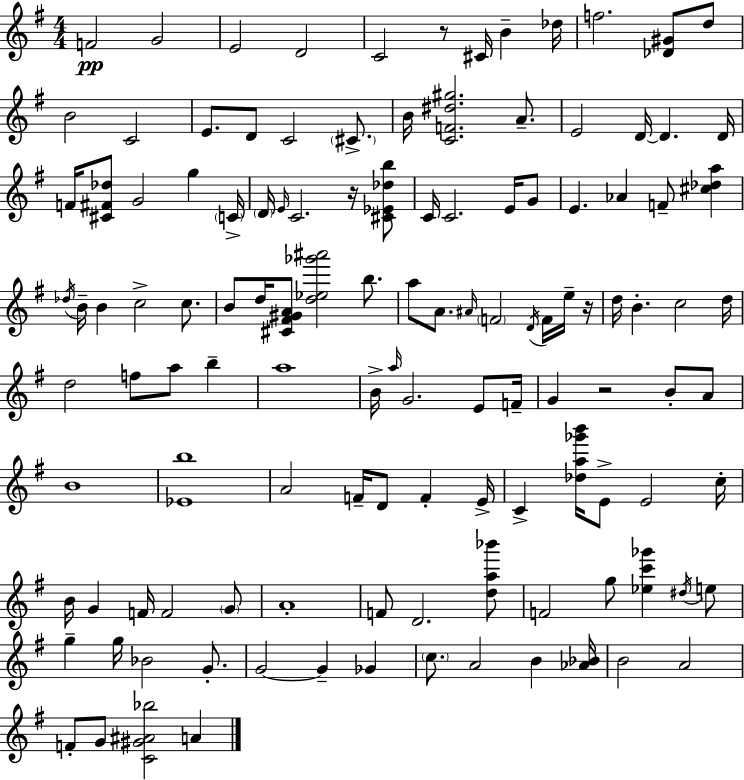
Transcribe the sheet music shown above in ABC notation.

X:1
T:
M:4/4
L:1/8
K:G
!pp!=F4 G4 | E4 D4 | C4 z ^C/2 !tenuto!B2 _d/2 | =f6 [_D^G] =d |
B4 C4 | E3/2 D C4 !accent!^C3/2 | B/2 [C=F^d^g]6 !tenuto!A3/2 | E4 D/2- D3 D/2 |
=F/2 [^C^F_d] G4 g2 !accent!=C/2 | D/2 {E/2} C6 z/2 [^C_E_db] | C/2 C6 E/2 G | E3 _A2 !tenuto!=F [^c_d=a]2 |
{/_d/2} !tenuto!B/2 B2 !accent!c4 c3/2 | B d/2 [^CF^GA] [d_e_g'^a']4 b3/2 | a A3/2 {^A/2} =F4 {/D/2} =F/2 !tenuto!e/2 z/2 | d/2 .B3 c4 d/2 |
d4 =f a !tenuto!b2 | a8 | !accent!B/2 {a/2} G6 E !tenuto!=F/2 | G2 z4 .B A |
B8 | [_Eb]8 | A4 !tenuto!=F/2 D .=F2 !accent!E/2 | !accent!C2 [_da_g'b']/2 !accent!E E4 .c/2 |
B/2 G2 =F/2 =F4 G | .A8 | =F D6 [da_b'] | =F4 g [_ec'_g']2 {/^d/2} =e |
!tenuto!g2 g/2 _B4 .G3/2 | G4- !tenuto!G2 _G2 | c3/2 A4 B2 [_A_B]/2 | B4 A4 |
.=F G [C^G^A_b]4 =A2 |]